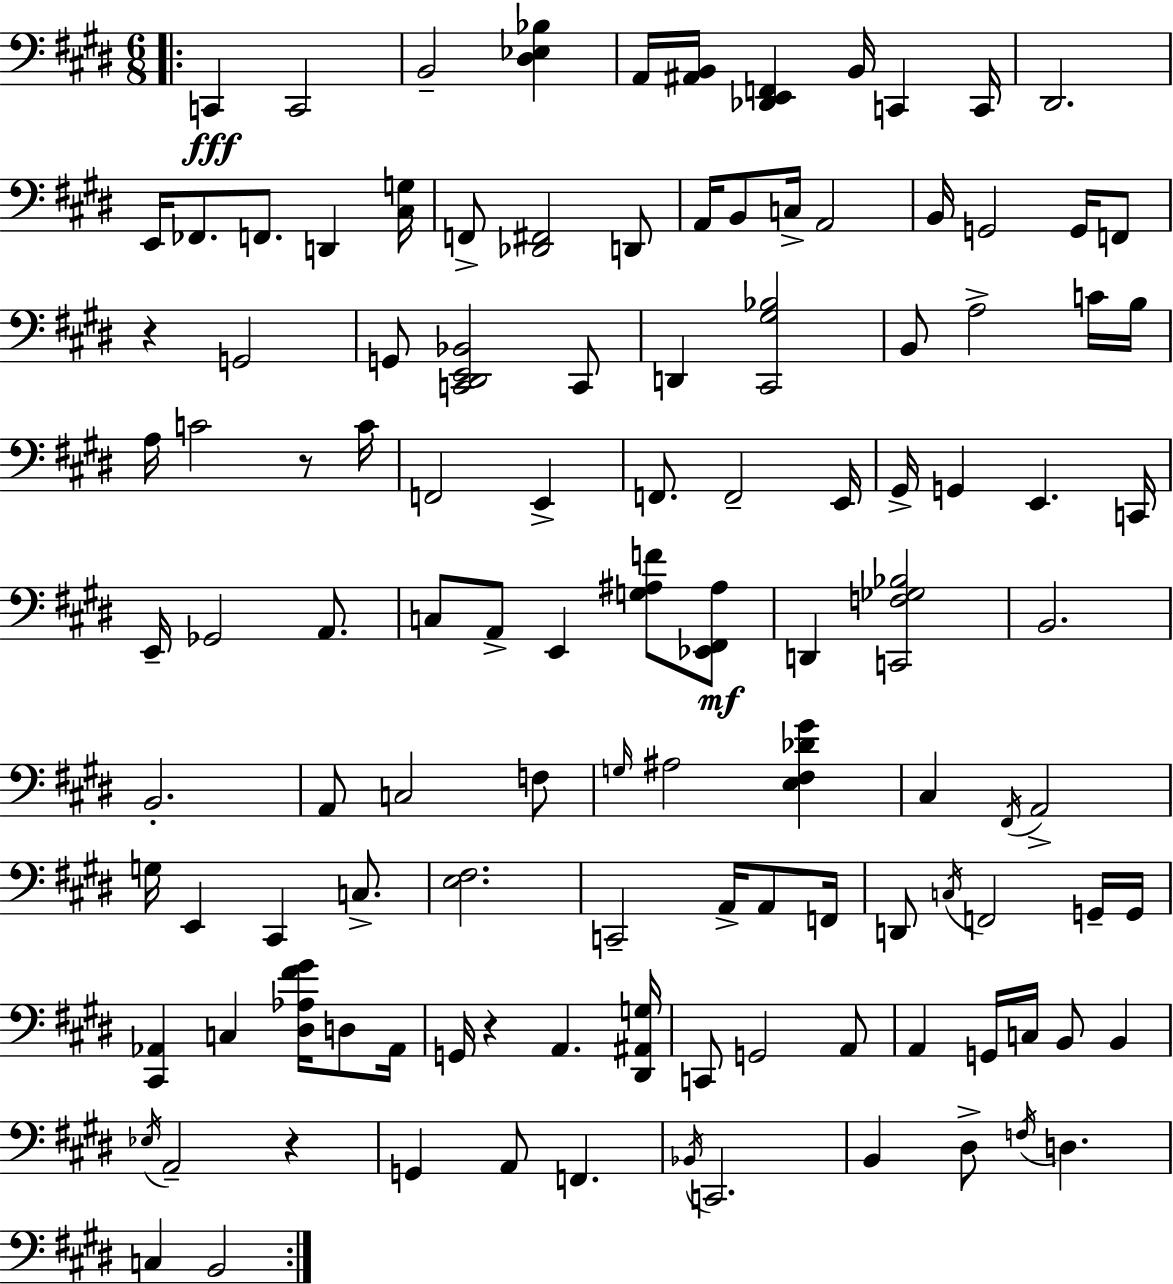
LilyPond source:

{
  \clef bass
  \numericTimeSignature
  \time 6/8
  \key e \major
  \repeat volta 2 { \bar ".|:" c,4\fff c,2 | b,2-- <dis ees bes>4 | a,16 <ais, b,>16 <des, e, f,>4 b,16 c,4 c,16 | dis,2. | \break e,16 fes,8. f,8. d,4 <cis g>16 | f,8-> <des, fis,>2 d,8 | a,16 b,8 c16-> a,2 | b,16 g,2 g,16 f,8 | \break r4 g,2 | g,8 <c, dis, e, bes,>2 c,8 | d,4 <cis, gis bes>2 | b,8 a2-> c'16 b16 | \break a16 c'2 r8 c'16 | f,2 e,4-> | f,8. f,2-- e,16 | gis,16-> g,4 e,4. c,16 | \break e,16-- ges,2 a,8. | c8 a,8-> e,4 <g ais f'>8 <ees, fis, ais>8\mf | d,4 <c, f ges bes>2 | b,2. | \break b,2.-. | a,8 c2 f8 | \grace { g16 } ais2 <e fis des' gis'>4 | cis4 \acciaccatura { fis,16 } a,2-> | \break g16 e,4 cis,4 c8.-> | <e fis>2. | c,2-- a,16-> a,8 f,16 | d,8 \acciaccatura { c16 } f,2 g,16-- g,16 | \break <cis, aes,>4 c4 <dis aes fis' gis'>16 d8 aes,16 | g,16 r4 a,4. <dis, ais, g>16 | c,8 g,2 a,8 | a,4 g,16 c16 b,8 b,4 | \break \acciaccatura { ees16 } a,2-- r4 | g,4 a,8 f,4. | \acciaccatura { bes,16 } c,2. | b,4 dis8-> \acciaccatura { f16 } d4. | \break c4 b,2 | }
}